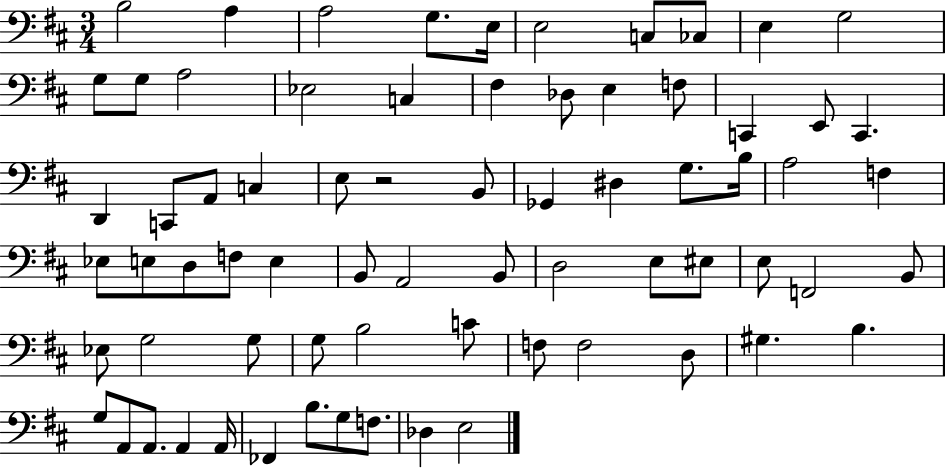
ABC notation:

X:1
T:
M:3/4
L:1/8
K:D clef=bass
B,4 A,2 | A,4 G,3/2 E,/2 | E,4 =C, _C, | E,2 G,4 |
G, G, A,4 | _E,4 =C,2 | F,2 _D, E,2 =F, | =C,,2 E,, =C,,3 |
D,,2 =C,, A,, =C,2 | E, z4 B,, | _G,,2 ^D,2 =G,3/2 B,/2 | A,4 =F,2 |
_E, =E, D, =F, =E,2 | B,, A,,4 B,, | D,4 E, ^E, | E, =F,,4 B,, |
_E, G,4 G, | G, B,4 =C | =F, =F,4 D, | ^G,3 B,3 |
G, A,, A,,3/2 A,,2 A,,/2 | _F,,2 B,3/2 G, =F,3/2 | _D,2 E,4 |]